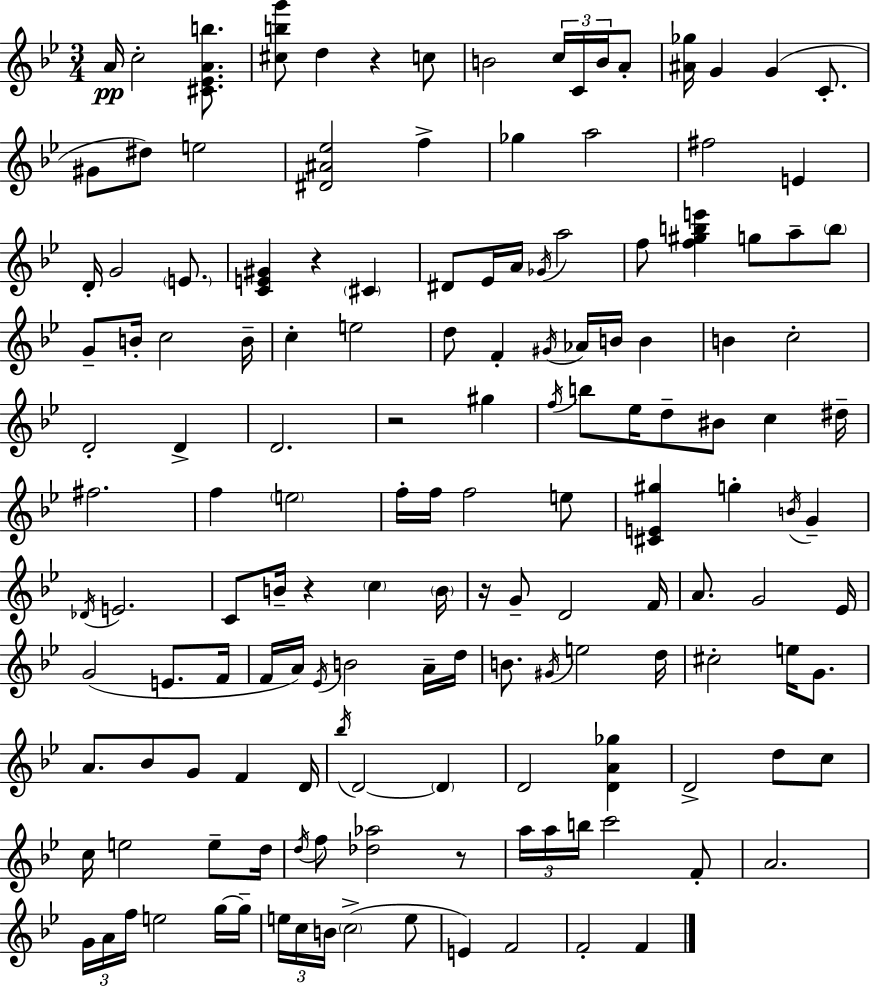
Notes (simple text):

A4/s C5/h [C#4,Eb4,A4,B5]/e. [C#5,B5,G6]/e D5/q R/q C5/e B4/h 3(C5/s C4/s B4/s) A4/e [A#4,Gb5]/s G4/q G4/q C4/e. G#4/e D#5/e E5/h [D#4,A#4,Eb5]/h F5/q Gb5/q A5/h F#5/h E4/q D4/s G4/h E4/e. [C4,E4,G#4]/q R/q C#4/q D#4/e Eb4/s A4/s {Gb4/s} A5/h F5/e [F5,G#5,B5,E6]/q G5/e A5/e B5/e G4/e B4/s C5/h B4/s C5/q E5/h D5/e F4/q {G#4/s} Ab4/s B4/s B4/q B4/q C5/h D4/h D4/q D4/h. R/h G#5/q {F5/s} B5/e Eb5/s D5/e B#4/e C5/q D#5/s F#5/h. F5/q E5/h F5/s F5/s F5/h E5/e [C#4,E4,G#5]/q G5/q {B4/s} G4/q {Db4/s} E4/h. C4/e B4/s R/q C5/q B4/s R/s G4/e D4/h F4/s A4/e. G4/h Eb4/s G4/h E4/e. F4/s F4/s A4/s {Eb4/s} B4/h A4/s D5/s B4/e. {G#4/s} E5/h D5/s C#5/h E5/s G4/e. A4/e. Bb4/e G4/e F4/q D4/s {Bb5/s} D4/h D4/q D4/h [D4,A4,Gb5]/q D4/h D5/e C5/e C5/s E5/h E5/e D5/s {D5/s} F5/e [Db5,Ab5]/h R/e 3(A5/s A5/s B5/s) C6/h F4/e A4/h. 3(G4/s A4/s F5/s) E5/h G5/s G5/s 3(E5/s C5/s B4/s) C5/h E5/e E4/q F4/h F4/h F4/q